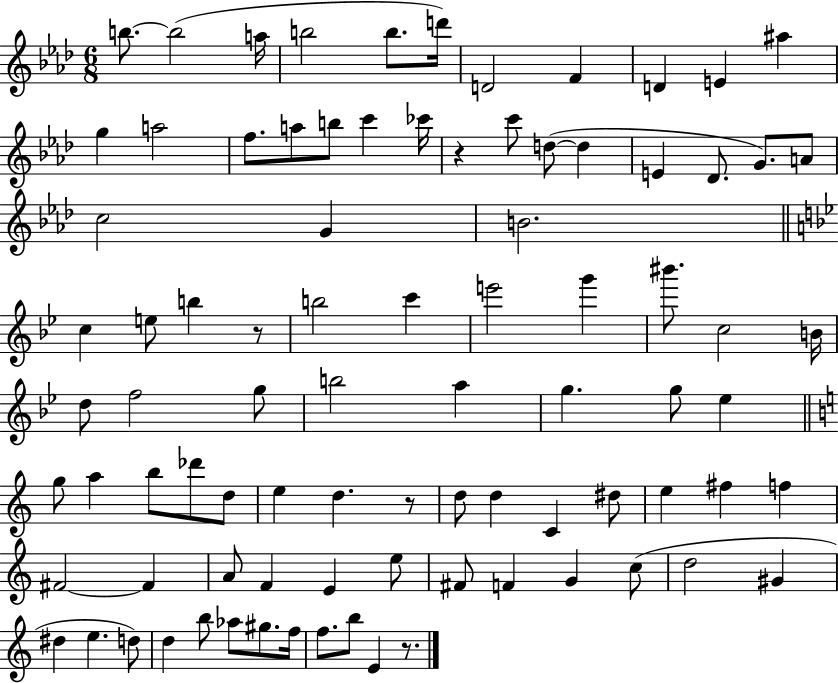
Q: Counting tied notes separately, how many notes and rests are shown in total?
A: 87